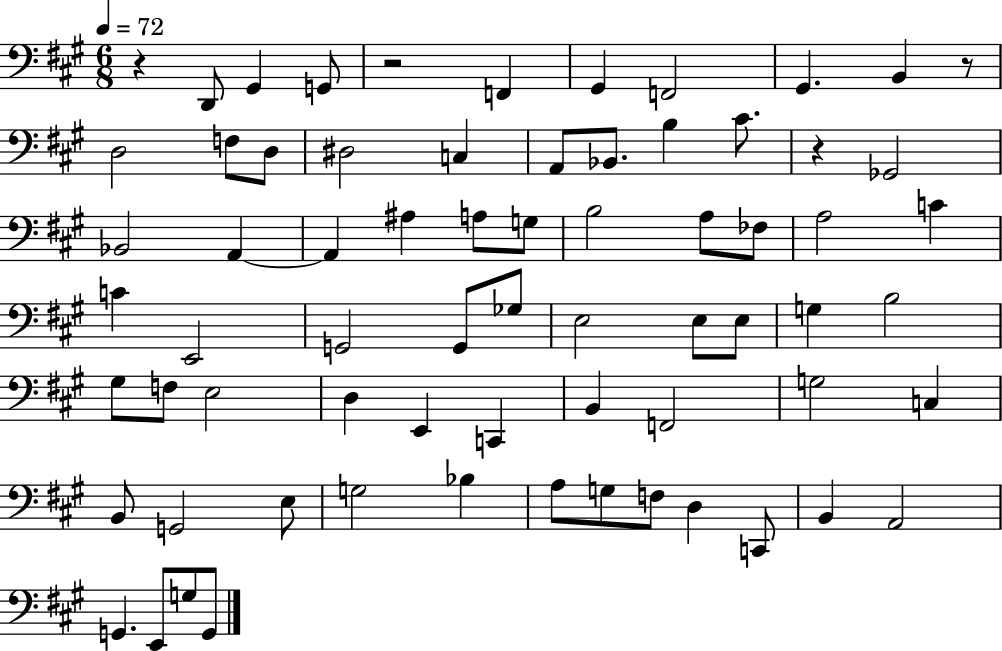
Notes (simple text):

R/q D2/e G#2/q G2/e R/h F2/q G#2/q F2/h G#2/q. B2/q R/e D3/h F3/e D3/e D#3/h C3/q A2/e Bb2/e. B3/q C#4/e. R/q Gb2/h Bb2/h A2/q A2/q A#3/q A3/e G3/e B3/h A3/e Fb3/e A3/h C4/q C4/q E2/h G2/h G2/e Gb3/e E3/h E3/e E3/e G3/q B3/h G#3/e F3/e E3/h D3/q E2/q C2/q B2/q F2/h G3/h C3/q B2/e G2/h E3/e G3/h Bb3/q A3/e G3/e F3/e D3/q C2/e B2/q A2/h G2/q. E2/e G3/e G2/e